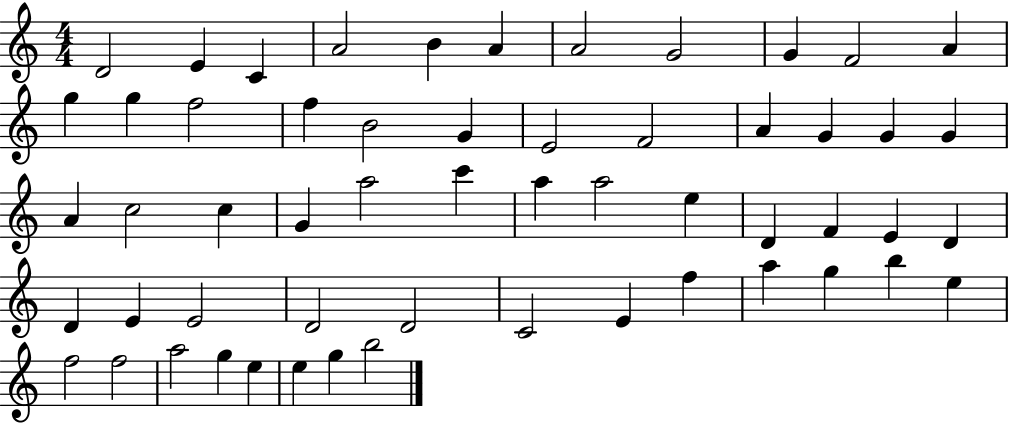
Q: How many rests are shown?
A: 0